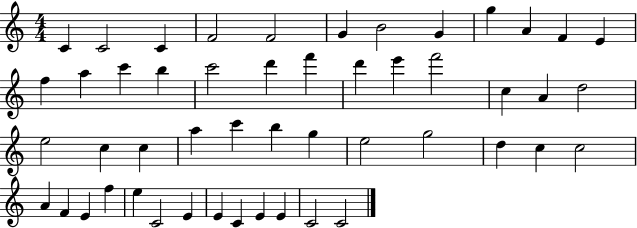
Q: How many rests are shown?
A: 0